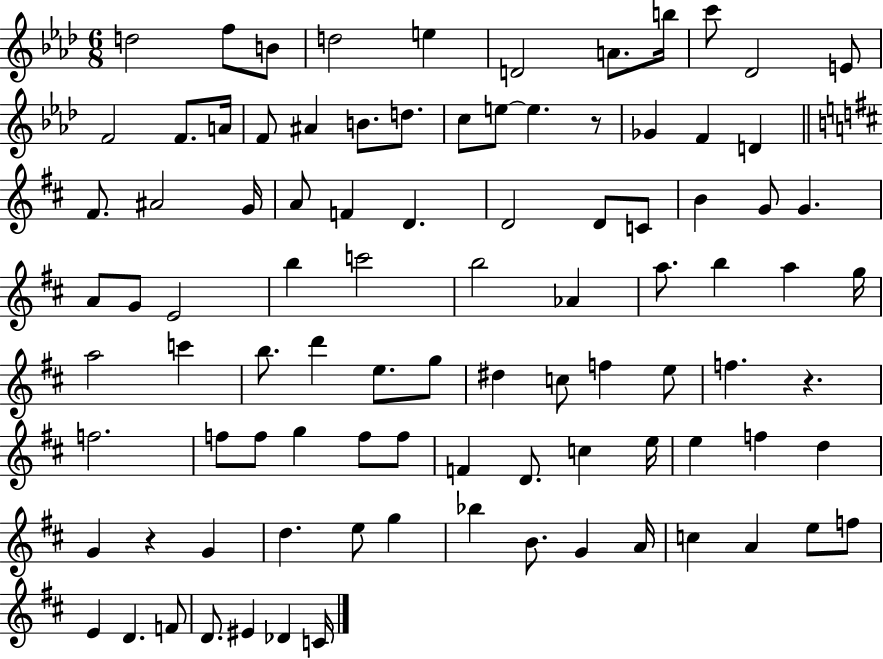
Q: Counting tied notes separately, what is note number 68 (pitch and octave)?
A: E5